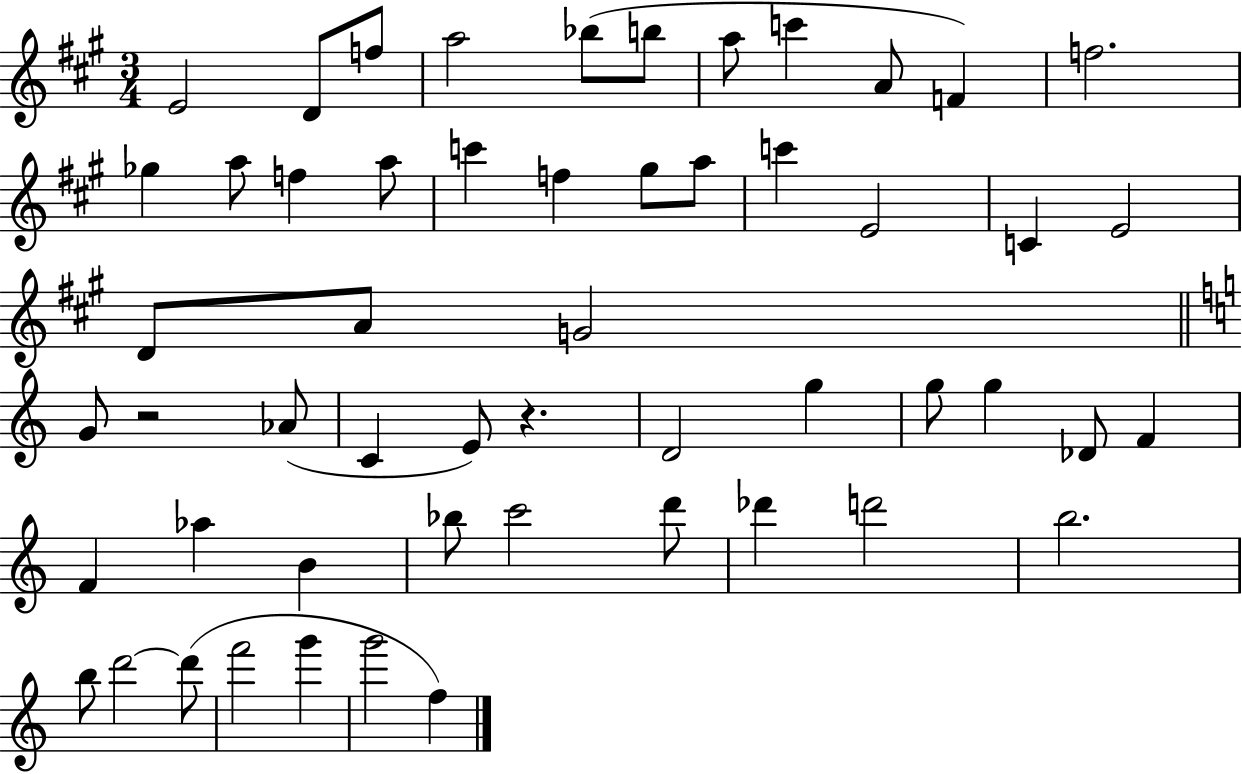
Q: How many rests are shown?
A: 2